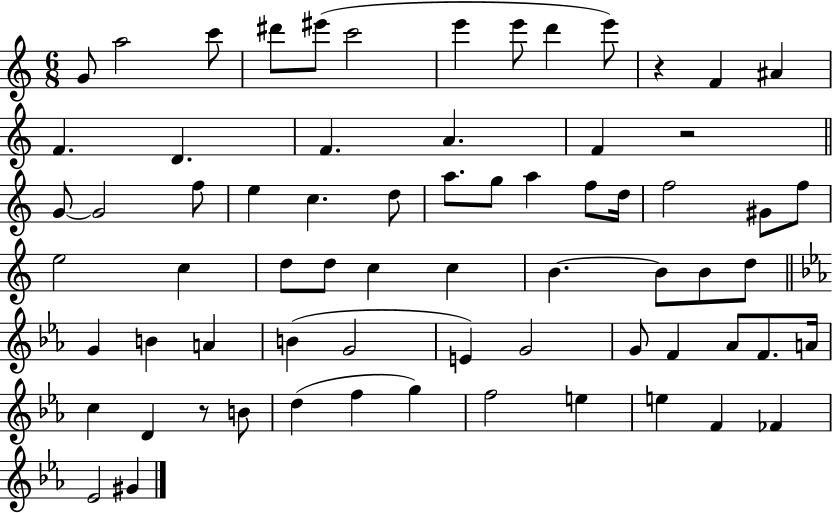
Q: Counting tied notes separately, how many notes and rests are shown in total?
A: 69